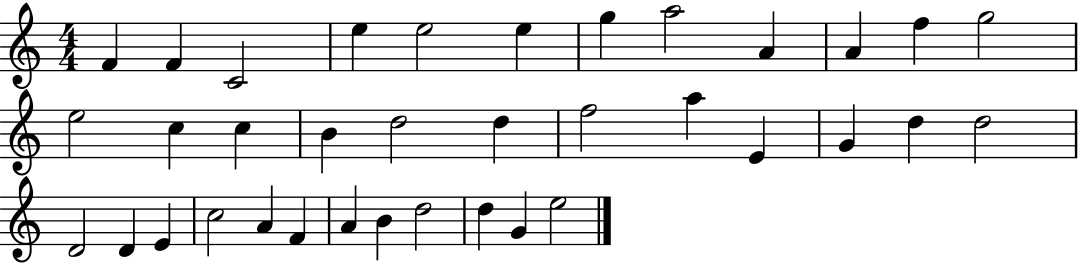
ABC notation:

X:1
T:
M:4/4
L:1/8
K:C
F2 F2 C4 | e2 e4 e2 | g2 a4 A2 | A2 f2 g4 |
e4 c2 c2 | B2 d4 d2 | f4 a2 E2 | G2 d2 d4 |
D4 D2 E2 | c4 A2 F2 | A2 B2 d4 | d2 G2 e4 |]